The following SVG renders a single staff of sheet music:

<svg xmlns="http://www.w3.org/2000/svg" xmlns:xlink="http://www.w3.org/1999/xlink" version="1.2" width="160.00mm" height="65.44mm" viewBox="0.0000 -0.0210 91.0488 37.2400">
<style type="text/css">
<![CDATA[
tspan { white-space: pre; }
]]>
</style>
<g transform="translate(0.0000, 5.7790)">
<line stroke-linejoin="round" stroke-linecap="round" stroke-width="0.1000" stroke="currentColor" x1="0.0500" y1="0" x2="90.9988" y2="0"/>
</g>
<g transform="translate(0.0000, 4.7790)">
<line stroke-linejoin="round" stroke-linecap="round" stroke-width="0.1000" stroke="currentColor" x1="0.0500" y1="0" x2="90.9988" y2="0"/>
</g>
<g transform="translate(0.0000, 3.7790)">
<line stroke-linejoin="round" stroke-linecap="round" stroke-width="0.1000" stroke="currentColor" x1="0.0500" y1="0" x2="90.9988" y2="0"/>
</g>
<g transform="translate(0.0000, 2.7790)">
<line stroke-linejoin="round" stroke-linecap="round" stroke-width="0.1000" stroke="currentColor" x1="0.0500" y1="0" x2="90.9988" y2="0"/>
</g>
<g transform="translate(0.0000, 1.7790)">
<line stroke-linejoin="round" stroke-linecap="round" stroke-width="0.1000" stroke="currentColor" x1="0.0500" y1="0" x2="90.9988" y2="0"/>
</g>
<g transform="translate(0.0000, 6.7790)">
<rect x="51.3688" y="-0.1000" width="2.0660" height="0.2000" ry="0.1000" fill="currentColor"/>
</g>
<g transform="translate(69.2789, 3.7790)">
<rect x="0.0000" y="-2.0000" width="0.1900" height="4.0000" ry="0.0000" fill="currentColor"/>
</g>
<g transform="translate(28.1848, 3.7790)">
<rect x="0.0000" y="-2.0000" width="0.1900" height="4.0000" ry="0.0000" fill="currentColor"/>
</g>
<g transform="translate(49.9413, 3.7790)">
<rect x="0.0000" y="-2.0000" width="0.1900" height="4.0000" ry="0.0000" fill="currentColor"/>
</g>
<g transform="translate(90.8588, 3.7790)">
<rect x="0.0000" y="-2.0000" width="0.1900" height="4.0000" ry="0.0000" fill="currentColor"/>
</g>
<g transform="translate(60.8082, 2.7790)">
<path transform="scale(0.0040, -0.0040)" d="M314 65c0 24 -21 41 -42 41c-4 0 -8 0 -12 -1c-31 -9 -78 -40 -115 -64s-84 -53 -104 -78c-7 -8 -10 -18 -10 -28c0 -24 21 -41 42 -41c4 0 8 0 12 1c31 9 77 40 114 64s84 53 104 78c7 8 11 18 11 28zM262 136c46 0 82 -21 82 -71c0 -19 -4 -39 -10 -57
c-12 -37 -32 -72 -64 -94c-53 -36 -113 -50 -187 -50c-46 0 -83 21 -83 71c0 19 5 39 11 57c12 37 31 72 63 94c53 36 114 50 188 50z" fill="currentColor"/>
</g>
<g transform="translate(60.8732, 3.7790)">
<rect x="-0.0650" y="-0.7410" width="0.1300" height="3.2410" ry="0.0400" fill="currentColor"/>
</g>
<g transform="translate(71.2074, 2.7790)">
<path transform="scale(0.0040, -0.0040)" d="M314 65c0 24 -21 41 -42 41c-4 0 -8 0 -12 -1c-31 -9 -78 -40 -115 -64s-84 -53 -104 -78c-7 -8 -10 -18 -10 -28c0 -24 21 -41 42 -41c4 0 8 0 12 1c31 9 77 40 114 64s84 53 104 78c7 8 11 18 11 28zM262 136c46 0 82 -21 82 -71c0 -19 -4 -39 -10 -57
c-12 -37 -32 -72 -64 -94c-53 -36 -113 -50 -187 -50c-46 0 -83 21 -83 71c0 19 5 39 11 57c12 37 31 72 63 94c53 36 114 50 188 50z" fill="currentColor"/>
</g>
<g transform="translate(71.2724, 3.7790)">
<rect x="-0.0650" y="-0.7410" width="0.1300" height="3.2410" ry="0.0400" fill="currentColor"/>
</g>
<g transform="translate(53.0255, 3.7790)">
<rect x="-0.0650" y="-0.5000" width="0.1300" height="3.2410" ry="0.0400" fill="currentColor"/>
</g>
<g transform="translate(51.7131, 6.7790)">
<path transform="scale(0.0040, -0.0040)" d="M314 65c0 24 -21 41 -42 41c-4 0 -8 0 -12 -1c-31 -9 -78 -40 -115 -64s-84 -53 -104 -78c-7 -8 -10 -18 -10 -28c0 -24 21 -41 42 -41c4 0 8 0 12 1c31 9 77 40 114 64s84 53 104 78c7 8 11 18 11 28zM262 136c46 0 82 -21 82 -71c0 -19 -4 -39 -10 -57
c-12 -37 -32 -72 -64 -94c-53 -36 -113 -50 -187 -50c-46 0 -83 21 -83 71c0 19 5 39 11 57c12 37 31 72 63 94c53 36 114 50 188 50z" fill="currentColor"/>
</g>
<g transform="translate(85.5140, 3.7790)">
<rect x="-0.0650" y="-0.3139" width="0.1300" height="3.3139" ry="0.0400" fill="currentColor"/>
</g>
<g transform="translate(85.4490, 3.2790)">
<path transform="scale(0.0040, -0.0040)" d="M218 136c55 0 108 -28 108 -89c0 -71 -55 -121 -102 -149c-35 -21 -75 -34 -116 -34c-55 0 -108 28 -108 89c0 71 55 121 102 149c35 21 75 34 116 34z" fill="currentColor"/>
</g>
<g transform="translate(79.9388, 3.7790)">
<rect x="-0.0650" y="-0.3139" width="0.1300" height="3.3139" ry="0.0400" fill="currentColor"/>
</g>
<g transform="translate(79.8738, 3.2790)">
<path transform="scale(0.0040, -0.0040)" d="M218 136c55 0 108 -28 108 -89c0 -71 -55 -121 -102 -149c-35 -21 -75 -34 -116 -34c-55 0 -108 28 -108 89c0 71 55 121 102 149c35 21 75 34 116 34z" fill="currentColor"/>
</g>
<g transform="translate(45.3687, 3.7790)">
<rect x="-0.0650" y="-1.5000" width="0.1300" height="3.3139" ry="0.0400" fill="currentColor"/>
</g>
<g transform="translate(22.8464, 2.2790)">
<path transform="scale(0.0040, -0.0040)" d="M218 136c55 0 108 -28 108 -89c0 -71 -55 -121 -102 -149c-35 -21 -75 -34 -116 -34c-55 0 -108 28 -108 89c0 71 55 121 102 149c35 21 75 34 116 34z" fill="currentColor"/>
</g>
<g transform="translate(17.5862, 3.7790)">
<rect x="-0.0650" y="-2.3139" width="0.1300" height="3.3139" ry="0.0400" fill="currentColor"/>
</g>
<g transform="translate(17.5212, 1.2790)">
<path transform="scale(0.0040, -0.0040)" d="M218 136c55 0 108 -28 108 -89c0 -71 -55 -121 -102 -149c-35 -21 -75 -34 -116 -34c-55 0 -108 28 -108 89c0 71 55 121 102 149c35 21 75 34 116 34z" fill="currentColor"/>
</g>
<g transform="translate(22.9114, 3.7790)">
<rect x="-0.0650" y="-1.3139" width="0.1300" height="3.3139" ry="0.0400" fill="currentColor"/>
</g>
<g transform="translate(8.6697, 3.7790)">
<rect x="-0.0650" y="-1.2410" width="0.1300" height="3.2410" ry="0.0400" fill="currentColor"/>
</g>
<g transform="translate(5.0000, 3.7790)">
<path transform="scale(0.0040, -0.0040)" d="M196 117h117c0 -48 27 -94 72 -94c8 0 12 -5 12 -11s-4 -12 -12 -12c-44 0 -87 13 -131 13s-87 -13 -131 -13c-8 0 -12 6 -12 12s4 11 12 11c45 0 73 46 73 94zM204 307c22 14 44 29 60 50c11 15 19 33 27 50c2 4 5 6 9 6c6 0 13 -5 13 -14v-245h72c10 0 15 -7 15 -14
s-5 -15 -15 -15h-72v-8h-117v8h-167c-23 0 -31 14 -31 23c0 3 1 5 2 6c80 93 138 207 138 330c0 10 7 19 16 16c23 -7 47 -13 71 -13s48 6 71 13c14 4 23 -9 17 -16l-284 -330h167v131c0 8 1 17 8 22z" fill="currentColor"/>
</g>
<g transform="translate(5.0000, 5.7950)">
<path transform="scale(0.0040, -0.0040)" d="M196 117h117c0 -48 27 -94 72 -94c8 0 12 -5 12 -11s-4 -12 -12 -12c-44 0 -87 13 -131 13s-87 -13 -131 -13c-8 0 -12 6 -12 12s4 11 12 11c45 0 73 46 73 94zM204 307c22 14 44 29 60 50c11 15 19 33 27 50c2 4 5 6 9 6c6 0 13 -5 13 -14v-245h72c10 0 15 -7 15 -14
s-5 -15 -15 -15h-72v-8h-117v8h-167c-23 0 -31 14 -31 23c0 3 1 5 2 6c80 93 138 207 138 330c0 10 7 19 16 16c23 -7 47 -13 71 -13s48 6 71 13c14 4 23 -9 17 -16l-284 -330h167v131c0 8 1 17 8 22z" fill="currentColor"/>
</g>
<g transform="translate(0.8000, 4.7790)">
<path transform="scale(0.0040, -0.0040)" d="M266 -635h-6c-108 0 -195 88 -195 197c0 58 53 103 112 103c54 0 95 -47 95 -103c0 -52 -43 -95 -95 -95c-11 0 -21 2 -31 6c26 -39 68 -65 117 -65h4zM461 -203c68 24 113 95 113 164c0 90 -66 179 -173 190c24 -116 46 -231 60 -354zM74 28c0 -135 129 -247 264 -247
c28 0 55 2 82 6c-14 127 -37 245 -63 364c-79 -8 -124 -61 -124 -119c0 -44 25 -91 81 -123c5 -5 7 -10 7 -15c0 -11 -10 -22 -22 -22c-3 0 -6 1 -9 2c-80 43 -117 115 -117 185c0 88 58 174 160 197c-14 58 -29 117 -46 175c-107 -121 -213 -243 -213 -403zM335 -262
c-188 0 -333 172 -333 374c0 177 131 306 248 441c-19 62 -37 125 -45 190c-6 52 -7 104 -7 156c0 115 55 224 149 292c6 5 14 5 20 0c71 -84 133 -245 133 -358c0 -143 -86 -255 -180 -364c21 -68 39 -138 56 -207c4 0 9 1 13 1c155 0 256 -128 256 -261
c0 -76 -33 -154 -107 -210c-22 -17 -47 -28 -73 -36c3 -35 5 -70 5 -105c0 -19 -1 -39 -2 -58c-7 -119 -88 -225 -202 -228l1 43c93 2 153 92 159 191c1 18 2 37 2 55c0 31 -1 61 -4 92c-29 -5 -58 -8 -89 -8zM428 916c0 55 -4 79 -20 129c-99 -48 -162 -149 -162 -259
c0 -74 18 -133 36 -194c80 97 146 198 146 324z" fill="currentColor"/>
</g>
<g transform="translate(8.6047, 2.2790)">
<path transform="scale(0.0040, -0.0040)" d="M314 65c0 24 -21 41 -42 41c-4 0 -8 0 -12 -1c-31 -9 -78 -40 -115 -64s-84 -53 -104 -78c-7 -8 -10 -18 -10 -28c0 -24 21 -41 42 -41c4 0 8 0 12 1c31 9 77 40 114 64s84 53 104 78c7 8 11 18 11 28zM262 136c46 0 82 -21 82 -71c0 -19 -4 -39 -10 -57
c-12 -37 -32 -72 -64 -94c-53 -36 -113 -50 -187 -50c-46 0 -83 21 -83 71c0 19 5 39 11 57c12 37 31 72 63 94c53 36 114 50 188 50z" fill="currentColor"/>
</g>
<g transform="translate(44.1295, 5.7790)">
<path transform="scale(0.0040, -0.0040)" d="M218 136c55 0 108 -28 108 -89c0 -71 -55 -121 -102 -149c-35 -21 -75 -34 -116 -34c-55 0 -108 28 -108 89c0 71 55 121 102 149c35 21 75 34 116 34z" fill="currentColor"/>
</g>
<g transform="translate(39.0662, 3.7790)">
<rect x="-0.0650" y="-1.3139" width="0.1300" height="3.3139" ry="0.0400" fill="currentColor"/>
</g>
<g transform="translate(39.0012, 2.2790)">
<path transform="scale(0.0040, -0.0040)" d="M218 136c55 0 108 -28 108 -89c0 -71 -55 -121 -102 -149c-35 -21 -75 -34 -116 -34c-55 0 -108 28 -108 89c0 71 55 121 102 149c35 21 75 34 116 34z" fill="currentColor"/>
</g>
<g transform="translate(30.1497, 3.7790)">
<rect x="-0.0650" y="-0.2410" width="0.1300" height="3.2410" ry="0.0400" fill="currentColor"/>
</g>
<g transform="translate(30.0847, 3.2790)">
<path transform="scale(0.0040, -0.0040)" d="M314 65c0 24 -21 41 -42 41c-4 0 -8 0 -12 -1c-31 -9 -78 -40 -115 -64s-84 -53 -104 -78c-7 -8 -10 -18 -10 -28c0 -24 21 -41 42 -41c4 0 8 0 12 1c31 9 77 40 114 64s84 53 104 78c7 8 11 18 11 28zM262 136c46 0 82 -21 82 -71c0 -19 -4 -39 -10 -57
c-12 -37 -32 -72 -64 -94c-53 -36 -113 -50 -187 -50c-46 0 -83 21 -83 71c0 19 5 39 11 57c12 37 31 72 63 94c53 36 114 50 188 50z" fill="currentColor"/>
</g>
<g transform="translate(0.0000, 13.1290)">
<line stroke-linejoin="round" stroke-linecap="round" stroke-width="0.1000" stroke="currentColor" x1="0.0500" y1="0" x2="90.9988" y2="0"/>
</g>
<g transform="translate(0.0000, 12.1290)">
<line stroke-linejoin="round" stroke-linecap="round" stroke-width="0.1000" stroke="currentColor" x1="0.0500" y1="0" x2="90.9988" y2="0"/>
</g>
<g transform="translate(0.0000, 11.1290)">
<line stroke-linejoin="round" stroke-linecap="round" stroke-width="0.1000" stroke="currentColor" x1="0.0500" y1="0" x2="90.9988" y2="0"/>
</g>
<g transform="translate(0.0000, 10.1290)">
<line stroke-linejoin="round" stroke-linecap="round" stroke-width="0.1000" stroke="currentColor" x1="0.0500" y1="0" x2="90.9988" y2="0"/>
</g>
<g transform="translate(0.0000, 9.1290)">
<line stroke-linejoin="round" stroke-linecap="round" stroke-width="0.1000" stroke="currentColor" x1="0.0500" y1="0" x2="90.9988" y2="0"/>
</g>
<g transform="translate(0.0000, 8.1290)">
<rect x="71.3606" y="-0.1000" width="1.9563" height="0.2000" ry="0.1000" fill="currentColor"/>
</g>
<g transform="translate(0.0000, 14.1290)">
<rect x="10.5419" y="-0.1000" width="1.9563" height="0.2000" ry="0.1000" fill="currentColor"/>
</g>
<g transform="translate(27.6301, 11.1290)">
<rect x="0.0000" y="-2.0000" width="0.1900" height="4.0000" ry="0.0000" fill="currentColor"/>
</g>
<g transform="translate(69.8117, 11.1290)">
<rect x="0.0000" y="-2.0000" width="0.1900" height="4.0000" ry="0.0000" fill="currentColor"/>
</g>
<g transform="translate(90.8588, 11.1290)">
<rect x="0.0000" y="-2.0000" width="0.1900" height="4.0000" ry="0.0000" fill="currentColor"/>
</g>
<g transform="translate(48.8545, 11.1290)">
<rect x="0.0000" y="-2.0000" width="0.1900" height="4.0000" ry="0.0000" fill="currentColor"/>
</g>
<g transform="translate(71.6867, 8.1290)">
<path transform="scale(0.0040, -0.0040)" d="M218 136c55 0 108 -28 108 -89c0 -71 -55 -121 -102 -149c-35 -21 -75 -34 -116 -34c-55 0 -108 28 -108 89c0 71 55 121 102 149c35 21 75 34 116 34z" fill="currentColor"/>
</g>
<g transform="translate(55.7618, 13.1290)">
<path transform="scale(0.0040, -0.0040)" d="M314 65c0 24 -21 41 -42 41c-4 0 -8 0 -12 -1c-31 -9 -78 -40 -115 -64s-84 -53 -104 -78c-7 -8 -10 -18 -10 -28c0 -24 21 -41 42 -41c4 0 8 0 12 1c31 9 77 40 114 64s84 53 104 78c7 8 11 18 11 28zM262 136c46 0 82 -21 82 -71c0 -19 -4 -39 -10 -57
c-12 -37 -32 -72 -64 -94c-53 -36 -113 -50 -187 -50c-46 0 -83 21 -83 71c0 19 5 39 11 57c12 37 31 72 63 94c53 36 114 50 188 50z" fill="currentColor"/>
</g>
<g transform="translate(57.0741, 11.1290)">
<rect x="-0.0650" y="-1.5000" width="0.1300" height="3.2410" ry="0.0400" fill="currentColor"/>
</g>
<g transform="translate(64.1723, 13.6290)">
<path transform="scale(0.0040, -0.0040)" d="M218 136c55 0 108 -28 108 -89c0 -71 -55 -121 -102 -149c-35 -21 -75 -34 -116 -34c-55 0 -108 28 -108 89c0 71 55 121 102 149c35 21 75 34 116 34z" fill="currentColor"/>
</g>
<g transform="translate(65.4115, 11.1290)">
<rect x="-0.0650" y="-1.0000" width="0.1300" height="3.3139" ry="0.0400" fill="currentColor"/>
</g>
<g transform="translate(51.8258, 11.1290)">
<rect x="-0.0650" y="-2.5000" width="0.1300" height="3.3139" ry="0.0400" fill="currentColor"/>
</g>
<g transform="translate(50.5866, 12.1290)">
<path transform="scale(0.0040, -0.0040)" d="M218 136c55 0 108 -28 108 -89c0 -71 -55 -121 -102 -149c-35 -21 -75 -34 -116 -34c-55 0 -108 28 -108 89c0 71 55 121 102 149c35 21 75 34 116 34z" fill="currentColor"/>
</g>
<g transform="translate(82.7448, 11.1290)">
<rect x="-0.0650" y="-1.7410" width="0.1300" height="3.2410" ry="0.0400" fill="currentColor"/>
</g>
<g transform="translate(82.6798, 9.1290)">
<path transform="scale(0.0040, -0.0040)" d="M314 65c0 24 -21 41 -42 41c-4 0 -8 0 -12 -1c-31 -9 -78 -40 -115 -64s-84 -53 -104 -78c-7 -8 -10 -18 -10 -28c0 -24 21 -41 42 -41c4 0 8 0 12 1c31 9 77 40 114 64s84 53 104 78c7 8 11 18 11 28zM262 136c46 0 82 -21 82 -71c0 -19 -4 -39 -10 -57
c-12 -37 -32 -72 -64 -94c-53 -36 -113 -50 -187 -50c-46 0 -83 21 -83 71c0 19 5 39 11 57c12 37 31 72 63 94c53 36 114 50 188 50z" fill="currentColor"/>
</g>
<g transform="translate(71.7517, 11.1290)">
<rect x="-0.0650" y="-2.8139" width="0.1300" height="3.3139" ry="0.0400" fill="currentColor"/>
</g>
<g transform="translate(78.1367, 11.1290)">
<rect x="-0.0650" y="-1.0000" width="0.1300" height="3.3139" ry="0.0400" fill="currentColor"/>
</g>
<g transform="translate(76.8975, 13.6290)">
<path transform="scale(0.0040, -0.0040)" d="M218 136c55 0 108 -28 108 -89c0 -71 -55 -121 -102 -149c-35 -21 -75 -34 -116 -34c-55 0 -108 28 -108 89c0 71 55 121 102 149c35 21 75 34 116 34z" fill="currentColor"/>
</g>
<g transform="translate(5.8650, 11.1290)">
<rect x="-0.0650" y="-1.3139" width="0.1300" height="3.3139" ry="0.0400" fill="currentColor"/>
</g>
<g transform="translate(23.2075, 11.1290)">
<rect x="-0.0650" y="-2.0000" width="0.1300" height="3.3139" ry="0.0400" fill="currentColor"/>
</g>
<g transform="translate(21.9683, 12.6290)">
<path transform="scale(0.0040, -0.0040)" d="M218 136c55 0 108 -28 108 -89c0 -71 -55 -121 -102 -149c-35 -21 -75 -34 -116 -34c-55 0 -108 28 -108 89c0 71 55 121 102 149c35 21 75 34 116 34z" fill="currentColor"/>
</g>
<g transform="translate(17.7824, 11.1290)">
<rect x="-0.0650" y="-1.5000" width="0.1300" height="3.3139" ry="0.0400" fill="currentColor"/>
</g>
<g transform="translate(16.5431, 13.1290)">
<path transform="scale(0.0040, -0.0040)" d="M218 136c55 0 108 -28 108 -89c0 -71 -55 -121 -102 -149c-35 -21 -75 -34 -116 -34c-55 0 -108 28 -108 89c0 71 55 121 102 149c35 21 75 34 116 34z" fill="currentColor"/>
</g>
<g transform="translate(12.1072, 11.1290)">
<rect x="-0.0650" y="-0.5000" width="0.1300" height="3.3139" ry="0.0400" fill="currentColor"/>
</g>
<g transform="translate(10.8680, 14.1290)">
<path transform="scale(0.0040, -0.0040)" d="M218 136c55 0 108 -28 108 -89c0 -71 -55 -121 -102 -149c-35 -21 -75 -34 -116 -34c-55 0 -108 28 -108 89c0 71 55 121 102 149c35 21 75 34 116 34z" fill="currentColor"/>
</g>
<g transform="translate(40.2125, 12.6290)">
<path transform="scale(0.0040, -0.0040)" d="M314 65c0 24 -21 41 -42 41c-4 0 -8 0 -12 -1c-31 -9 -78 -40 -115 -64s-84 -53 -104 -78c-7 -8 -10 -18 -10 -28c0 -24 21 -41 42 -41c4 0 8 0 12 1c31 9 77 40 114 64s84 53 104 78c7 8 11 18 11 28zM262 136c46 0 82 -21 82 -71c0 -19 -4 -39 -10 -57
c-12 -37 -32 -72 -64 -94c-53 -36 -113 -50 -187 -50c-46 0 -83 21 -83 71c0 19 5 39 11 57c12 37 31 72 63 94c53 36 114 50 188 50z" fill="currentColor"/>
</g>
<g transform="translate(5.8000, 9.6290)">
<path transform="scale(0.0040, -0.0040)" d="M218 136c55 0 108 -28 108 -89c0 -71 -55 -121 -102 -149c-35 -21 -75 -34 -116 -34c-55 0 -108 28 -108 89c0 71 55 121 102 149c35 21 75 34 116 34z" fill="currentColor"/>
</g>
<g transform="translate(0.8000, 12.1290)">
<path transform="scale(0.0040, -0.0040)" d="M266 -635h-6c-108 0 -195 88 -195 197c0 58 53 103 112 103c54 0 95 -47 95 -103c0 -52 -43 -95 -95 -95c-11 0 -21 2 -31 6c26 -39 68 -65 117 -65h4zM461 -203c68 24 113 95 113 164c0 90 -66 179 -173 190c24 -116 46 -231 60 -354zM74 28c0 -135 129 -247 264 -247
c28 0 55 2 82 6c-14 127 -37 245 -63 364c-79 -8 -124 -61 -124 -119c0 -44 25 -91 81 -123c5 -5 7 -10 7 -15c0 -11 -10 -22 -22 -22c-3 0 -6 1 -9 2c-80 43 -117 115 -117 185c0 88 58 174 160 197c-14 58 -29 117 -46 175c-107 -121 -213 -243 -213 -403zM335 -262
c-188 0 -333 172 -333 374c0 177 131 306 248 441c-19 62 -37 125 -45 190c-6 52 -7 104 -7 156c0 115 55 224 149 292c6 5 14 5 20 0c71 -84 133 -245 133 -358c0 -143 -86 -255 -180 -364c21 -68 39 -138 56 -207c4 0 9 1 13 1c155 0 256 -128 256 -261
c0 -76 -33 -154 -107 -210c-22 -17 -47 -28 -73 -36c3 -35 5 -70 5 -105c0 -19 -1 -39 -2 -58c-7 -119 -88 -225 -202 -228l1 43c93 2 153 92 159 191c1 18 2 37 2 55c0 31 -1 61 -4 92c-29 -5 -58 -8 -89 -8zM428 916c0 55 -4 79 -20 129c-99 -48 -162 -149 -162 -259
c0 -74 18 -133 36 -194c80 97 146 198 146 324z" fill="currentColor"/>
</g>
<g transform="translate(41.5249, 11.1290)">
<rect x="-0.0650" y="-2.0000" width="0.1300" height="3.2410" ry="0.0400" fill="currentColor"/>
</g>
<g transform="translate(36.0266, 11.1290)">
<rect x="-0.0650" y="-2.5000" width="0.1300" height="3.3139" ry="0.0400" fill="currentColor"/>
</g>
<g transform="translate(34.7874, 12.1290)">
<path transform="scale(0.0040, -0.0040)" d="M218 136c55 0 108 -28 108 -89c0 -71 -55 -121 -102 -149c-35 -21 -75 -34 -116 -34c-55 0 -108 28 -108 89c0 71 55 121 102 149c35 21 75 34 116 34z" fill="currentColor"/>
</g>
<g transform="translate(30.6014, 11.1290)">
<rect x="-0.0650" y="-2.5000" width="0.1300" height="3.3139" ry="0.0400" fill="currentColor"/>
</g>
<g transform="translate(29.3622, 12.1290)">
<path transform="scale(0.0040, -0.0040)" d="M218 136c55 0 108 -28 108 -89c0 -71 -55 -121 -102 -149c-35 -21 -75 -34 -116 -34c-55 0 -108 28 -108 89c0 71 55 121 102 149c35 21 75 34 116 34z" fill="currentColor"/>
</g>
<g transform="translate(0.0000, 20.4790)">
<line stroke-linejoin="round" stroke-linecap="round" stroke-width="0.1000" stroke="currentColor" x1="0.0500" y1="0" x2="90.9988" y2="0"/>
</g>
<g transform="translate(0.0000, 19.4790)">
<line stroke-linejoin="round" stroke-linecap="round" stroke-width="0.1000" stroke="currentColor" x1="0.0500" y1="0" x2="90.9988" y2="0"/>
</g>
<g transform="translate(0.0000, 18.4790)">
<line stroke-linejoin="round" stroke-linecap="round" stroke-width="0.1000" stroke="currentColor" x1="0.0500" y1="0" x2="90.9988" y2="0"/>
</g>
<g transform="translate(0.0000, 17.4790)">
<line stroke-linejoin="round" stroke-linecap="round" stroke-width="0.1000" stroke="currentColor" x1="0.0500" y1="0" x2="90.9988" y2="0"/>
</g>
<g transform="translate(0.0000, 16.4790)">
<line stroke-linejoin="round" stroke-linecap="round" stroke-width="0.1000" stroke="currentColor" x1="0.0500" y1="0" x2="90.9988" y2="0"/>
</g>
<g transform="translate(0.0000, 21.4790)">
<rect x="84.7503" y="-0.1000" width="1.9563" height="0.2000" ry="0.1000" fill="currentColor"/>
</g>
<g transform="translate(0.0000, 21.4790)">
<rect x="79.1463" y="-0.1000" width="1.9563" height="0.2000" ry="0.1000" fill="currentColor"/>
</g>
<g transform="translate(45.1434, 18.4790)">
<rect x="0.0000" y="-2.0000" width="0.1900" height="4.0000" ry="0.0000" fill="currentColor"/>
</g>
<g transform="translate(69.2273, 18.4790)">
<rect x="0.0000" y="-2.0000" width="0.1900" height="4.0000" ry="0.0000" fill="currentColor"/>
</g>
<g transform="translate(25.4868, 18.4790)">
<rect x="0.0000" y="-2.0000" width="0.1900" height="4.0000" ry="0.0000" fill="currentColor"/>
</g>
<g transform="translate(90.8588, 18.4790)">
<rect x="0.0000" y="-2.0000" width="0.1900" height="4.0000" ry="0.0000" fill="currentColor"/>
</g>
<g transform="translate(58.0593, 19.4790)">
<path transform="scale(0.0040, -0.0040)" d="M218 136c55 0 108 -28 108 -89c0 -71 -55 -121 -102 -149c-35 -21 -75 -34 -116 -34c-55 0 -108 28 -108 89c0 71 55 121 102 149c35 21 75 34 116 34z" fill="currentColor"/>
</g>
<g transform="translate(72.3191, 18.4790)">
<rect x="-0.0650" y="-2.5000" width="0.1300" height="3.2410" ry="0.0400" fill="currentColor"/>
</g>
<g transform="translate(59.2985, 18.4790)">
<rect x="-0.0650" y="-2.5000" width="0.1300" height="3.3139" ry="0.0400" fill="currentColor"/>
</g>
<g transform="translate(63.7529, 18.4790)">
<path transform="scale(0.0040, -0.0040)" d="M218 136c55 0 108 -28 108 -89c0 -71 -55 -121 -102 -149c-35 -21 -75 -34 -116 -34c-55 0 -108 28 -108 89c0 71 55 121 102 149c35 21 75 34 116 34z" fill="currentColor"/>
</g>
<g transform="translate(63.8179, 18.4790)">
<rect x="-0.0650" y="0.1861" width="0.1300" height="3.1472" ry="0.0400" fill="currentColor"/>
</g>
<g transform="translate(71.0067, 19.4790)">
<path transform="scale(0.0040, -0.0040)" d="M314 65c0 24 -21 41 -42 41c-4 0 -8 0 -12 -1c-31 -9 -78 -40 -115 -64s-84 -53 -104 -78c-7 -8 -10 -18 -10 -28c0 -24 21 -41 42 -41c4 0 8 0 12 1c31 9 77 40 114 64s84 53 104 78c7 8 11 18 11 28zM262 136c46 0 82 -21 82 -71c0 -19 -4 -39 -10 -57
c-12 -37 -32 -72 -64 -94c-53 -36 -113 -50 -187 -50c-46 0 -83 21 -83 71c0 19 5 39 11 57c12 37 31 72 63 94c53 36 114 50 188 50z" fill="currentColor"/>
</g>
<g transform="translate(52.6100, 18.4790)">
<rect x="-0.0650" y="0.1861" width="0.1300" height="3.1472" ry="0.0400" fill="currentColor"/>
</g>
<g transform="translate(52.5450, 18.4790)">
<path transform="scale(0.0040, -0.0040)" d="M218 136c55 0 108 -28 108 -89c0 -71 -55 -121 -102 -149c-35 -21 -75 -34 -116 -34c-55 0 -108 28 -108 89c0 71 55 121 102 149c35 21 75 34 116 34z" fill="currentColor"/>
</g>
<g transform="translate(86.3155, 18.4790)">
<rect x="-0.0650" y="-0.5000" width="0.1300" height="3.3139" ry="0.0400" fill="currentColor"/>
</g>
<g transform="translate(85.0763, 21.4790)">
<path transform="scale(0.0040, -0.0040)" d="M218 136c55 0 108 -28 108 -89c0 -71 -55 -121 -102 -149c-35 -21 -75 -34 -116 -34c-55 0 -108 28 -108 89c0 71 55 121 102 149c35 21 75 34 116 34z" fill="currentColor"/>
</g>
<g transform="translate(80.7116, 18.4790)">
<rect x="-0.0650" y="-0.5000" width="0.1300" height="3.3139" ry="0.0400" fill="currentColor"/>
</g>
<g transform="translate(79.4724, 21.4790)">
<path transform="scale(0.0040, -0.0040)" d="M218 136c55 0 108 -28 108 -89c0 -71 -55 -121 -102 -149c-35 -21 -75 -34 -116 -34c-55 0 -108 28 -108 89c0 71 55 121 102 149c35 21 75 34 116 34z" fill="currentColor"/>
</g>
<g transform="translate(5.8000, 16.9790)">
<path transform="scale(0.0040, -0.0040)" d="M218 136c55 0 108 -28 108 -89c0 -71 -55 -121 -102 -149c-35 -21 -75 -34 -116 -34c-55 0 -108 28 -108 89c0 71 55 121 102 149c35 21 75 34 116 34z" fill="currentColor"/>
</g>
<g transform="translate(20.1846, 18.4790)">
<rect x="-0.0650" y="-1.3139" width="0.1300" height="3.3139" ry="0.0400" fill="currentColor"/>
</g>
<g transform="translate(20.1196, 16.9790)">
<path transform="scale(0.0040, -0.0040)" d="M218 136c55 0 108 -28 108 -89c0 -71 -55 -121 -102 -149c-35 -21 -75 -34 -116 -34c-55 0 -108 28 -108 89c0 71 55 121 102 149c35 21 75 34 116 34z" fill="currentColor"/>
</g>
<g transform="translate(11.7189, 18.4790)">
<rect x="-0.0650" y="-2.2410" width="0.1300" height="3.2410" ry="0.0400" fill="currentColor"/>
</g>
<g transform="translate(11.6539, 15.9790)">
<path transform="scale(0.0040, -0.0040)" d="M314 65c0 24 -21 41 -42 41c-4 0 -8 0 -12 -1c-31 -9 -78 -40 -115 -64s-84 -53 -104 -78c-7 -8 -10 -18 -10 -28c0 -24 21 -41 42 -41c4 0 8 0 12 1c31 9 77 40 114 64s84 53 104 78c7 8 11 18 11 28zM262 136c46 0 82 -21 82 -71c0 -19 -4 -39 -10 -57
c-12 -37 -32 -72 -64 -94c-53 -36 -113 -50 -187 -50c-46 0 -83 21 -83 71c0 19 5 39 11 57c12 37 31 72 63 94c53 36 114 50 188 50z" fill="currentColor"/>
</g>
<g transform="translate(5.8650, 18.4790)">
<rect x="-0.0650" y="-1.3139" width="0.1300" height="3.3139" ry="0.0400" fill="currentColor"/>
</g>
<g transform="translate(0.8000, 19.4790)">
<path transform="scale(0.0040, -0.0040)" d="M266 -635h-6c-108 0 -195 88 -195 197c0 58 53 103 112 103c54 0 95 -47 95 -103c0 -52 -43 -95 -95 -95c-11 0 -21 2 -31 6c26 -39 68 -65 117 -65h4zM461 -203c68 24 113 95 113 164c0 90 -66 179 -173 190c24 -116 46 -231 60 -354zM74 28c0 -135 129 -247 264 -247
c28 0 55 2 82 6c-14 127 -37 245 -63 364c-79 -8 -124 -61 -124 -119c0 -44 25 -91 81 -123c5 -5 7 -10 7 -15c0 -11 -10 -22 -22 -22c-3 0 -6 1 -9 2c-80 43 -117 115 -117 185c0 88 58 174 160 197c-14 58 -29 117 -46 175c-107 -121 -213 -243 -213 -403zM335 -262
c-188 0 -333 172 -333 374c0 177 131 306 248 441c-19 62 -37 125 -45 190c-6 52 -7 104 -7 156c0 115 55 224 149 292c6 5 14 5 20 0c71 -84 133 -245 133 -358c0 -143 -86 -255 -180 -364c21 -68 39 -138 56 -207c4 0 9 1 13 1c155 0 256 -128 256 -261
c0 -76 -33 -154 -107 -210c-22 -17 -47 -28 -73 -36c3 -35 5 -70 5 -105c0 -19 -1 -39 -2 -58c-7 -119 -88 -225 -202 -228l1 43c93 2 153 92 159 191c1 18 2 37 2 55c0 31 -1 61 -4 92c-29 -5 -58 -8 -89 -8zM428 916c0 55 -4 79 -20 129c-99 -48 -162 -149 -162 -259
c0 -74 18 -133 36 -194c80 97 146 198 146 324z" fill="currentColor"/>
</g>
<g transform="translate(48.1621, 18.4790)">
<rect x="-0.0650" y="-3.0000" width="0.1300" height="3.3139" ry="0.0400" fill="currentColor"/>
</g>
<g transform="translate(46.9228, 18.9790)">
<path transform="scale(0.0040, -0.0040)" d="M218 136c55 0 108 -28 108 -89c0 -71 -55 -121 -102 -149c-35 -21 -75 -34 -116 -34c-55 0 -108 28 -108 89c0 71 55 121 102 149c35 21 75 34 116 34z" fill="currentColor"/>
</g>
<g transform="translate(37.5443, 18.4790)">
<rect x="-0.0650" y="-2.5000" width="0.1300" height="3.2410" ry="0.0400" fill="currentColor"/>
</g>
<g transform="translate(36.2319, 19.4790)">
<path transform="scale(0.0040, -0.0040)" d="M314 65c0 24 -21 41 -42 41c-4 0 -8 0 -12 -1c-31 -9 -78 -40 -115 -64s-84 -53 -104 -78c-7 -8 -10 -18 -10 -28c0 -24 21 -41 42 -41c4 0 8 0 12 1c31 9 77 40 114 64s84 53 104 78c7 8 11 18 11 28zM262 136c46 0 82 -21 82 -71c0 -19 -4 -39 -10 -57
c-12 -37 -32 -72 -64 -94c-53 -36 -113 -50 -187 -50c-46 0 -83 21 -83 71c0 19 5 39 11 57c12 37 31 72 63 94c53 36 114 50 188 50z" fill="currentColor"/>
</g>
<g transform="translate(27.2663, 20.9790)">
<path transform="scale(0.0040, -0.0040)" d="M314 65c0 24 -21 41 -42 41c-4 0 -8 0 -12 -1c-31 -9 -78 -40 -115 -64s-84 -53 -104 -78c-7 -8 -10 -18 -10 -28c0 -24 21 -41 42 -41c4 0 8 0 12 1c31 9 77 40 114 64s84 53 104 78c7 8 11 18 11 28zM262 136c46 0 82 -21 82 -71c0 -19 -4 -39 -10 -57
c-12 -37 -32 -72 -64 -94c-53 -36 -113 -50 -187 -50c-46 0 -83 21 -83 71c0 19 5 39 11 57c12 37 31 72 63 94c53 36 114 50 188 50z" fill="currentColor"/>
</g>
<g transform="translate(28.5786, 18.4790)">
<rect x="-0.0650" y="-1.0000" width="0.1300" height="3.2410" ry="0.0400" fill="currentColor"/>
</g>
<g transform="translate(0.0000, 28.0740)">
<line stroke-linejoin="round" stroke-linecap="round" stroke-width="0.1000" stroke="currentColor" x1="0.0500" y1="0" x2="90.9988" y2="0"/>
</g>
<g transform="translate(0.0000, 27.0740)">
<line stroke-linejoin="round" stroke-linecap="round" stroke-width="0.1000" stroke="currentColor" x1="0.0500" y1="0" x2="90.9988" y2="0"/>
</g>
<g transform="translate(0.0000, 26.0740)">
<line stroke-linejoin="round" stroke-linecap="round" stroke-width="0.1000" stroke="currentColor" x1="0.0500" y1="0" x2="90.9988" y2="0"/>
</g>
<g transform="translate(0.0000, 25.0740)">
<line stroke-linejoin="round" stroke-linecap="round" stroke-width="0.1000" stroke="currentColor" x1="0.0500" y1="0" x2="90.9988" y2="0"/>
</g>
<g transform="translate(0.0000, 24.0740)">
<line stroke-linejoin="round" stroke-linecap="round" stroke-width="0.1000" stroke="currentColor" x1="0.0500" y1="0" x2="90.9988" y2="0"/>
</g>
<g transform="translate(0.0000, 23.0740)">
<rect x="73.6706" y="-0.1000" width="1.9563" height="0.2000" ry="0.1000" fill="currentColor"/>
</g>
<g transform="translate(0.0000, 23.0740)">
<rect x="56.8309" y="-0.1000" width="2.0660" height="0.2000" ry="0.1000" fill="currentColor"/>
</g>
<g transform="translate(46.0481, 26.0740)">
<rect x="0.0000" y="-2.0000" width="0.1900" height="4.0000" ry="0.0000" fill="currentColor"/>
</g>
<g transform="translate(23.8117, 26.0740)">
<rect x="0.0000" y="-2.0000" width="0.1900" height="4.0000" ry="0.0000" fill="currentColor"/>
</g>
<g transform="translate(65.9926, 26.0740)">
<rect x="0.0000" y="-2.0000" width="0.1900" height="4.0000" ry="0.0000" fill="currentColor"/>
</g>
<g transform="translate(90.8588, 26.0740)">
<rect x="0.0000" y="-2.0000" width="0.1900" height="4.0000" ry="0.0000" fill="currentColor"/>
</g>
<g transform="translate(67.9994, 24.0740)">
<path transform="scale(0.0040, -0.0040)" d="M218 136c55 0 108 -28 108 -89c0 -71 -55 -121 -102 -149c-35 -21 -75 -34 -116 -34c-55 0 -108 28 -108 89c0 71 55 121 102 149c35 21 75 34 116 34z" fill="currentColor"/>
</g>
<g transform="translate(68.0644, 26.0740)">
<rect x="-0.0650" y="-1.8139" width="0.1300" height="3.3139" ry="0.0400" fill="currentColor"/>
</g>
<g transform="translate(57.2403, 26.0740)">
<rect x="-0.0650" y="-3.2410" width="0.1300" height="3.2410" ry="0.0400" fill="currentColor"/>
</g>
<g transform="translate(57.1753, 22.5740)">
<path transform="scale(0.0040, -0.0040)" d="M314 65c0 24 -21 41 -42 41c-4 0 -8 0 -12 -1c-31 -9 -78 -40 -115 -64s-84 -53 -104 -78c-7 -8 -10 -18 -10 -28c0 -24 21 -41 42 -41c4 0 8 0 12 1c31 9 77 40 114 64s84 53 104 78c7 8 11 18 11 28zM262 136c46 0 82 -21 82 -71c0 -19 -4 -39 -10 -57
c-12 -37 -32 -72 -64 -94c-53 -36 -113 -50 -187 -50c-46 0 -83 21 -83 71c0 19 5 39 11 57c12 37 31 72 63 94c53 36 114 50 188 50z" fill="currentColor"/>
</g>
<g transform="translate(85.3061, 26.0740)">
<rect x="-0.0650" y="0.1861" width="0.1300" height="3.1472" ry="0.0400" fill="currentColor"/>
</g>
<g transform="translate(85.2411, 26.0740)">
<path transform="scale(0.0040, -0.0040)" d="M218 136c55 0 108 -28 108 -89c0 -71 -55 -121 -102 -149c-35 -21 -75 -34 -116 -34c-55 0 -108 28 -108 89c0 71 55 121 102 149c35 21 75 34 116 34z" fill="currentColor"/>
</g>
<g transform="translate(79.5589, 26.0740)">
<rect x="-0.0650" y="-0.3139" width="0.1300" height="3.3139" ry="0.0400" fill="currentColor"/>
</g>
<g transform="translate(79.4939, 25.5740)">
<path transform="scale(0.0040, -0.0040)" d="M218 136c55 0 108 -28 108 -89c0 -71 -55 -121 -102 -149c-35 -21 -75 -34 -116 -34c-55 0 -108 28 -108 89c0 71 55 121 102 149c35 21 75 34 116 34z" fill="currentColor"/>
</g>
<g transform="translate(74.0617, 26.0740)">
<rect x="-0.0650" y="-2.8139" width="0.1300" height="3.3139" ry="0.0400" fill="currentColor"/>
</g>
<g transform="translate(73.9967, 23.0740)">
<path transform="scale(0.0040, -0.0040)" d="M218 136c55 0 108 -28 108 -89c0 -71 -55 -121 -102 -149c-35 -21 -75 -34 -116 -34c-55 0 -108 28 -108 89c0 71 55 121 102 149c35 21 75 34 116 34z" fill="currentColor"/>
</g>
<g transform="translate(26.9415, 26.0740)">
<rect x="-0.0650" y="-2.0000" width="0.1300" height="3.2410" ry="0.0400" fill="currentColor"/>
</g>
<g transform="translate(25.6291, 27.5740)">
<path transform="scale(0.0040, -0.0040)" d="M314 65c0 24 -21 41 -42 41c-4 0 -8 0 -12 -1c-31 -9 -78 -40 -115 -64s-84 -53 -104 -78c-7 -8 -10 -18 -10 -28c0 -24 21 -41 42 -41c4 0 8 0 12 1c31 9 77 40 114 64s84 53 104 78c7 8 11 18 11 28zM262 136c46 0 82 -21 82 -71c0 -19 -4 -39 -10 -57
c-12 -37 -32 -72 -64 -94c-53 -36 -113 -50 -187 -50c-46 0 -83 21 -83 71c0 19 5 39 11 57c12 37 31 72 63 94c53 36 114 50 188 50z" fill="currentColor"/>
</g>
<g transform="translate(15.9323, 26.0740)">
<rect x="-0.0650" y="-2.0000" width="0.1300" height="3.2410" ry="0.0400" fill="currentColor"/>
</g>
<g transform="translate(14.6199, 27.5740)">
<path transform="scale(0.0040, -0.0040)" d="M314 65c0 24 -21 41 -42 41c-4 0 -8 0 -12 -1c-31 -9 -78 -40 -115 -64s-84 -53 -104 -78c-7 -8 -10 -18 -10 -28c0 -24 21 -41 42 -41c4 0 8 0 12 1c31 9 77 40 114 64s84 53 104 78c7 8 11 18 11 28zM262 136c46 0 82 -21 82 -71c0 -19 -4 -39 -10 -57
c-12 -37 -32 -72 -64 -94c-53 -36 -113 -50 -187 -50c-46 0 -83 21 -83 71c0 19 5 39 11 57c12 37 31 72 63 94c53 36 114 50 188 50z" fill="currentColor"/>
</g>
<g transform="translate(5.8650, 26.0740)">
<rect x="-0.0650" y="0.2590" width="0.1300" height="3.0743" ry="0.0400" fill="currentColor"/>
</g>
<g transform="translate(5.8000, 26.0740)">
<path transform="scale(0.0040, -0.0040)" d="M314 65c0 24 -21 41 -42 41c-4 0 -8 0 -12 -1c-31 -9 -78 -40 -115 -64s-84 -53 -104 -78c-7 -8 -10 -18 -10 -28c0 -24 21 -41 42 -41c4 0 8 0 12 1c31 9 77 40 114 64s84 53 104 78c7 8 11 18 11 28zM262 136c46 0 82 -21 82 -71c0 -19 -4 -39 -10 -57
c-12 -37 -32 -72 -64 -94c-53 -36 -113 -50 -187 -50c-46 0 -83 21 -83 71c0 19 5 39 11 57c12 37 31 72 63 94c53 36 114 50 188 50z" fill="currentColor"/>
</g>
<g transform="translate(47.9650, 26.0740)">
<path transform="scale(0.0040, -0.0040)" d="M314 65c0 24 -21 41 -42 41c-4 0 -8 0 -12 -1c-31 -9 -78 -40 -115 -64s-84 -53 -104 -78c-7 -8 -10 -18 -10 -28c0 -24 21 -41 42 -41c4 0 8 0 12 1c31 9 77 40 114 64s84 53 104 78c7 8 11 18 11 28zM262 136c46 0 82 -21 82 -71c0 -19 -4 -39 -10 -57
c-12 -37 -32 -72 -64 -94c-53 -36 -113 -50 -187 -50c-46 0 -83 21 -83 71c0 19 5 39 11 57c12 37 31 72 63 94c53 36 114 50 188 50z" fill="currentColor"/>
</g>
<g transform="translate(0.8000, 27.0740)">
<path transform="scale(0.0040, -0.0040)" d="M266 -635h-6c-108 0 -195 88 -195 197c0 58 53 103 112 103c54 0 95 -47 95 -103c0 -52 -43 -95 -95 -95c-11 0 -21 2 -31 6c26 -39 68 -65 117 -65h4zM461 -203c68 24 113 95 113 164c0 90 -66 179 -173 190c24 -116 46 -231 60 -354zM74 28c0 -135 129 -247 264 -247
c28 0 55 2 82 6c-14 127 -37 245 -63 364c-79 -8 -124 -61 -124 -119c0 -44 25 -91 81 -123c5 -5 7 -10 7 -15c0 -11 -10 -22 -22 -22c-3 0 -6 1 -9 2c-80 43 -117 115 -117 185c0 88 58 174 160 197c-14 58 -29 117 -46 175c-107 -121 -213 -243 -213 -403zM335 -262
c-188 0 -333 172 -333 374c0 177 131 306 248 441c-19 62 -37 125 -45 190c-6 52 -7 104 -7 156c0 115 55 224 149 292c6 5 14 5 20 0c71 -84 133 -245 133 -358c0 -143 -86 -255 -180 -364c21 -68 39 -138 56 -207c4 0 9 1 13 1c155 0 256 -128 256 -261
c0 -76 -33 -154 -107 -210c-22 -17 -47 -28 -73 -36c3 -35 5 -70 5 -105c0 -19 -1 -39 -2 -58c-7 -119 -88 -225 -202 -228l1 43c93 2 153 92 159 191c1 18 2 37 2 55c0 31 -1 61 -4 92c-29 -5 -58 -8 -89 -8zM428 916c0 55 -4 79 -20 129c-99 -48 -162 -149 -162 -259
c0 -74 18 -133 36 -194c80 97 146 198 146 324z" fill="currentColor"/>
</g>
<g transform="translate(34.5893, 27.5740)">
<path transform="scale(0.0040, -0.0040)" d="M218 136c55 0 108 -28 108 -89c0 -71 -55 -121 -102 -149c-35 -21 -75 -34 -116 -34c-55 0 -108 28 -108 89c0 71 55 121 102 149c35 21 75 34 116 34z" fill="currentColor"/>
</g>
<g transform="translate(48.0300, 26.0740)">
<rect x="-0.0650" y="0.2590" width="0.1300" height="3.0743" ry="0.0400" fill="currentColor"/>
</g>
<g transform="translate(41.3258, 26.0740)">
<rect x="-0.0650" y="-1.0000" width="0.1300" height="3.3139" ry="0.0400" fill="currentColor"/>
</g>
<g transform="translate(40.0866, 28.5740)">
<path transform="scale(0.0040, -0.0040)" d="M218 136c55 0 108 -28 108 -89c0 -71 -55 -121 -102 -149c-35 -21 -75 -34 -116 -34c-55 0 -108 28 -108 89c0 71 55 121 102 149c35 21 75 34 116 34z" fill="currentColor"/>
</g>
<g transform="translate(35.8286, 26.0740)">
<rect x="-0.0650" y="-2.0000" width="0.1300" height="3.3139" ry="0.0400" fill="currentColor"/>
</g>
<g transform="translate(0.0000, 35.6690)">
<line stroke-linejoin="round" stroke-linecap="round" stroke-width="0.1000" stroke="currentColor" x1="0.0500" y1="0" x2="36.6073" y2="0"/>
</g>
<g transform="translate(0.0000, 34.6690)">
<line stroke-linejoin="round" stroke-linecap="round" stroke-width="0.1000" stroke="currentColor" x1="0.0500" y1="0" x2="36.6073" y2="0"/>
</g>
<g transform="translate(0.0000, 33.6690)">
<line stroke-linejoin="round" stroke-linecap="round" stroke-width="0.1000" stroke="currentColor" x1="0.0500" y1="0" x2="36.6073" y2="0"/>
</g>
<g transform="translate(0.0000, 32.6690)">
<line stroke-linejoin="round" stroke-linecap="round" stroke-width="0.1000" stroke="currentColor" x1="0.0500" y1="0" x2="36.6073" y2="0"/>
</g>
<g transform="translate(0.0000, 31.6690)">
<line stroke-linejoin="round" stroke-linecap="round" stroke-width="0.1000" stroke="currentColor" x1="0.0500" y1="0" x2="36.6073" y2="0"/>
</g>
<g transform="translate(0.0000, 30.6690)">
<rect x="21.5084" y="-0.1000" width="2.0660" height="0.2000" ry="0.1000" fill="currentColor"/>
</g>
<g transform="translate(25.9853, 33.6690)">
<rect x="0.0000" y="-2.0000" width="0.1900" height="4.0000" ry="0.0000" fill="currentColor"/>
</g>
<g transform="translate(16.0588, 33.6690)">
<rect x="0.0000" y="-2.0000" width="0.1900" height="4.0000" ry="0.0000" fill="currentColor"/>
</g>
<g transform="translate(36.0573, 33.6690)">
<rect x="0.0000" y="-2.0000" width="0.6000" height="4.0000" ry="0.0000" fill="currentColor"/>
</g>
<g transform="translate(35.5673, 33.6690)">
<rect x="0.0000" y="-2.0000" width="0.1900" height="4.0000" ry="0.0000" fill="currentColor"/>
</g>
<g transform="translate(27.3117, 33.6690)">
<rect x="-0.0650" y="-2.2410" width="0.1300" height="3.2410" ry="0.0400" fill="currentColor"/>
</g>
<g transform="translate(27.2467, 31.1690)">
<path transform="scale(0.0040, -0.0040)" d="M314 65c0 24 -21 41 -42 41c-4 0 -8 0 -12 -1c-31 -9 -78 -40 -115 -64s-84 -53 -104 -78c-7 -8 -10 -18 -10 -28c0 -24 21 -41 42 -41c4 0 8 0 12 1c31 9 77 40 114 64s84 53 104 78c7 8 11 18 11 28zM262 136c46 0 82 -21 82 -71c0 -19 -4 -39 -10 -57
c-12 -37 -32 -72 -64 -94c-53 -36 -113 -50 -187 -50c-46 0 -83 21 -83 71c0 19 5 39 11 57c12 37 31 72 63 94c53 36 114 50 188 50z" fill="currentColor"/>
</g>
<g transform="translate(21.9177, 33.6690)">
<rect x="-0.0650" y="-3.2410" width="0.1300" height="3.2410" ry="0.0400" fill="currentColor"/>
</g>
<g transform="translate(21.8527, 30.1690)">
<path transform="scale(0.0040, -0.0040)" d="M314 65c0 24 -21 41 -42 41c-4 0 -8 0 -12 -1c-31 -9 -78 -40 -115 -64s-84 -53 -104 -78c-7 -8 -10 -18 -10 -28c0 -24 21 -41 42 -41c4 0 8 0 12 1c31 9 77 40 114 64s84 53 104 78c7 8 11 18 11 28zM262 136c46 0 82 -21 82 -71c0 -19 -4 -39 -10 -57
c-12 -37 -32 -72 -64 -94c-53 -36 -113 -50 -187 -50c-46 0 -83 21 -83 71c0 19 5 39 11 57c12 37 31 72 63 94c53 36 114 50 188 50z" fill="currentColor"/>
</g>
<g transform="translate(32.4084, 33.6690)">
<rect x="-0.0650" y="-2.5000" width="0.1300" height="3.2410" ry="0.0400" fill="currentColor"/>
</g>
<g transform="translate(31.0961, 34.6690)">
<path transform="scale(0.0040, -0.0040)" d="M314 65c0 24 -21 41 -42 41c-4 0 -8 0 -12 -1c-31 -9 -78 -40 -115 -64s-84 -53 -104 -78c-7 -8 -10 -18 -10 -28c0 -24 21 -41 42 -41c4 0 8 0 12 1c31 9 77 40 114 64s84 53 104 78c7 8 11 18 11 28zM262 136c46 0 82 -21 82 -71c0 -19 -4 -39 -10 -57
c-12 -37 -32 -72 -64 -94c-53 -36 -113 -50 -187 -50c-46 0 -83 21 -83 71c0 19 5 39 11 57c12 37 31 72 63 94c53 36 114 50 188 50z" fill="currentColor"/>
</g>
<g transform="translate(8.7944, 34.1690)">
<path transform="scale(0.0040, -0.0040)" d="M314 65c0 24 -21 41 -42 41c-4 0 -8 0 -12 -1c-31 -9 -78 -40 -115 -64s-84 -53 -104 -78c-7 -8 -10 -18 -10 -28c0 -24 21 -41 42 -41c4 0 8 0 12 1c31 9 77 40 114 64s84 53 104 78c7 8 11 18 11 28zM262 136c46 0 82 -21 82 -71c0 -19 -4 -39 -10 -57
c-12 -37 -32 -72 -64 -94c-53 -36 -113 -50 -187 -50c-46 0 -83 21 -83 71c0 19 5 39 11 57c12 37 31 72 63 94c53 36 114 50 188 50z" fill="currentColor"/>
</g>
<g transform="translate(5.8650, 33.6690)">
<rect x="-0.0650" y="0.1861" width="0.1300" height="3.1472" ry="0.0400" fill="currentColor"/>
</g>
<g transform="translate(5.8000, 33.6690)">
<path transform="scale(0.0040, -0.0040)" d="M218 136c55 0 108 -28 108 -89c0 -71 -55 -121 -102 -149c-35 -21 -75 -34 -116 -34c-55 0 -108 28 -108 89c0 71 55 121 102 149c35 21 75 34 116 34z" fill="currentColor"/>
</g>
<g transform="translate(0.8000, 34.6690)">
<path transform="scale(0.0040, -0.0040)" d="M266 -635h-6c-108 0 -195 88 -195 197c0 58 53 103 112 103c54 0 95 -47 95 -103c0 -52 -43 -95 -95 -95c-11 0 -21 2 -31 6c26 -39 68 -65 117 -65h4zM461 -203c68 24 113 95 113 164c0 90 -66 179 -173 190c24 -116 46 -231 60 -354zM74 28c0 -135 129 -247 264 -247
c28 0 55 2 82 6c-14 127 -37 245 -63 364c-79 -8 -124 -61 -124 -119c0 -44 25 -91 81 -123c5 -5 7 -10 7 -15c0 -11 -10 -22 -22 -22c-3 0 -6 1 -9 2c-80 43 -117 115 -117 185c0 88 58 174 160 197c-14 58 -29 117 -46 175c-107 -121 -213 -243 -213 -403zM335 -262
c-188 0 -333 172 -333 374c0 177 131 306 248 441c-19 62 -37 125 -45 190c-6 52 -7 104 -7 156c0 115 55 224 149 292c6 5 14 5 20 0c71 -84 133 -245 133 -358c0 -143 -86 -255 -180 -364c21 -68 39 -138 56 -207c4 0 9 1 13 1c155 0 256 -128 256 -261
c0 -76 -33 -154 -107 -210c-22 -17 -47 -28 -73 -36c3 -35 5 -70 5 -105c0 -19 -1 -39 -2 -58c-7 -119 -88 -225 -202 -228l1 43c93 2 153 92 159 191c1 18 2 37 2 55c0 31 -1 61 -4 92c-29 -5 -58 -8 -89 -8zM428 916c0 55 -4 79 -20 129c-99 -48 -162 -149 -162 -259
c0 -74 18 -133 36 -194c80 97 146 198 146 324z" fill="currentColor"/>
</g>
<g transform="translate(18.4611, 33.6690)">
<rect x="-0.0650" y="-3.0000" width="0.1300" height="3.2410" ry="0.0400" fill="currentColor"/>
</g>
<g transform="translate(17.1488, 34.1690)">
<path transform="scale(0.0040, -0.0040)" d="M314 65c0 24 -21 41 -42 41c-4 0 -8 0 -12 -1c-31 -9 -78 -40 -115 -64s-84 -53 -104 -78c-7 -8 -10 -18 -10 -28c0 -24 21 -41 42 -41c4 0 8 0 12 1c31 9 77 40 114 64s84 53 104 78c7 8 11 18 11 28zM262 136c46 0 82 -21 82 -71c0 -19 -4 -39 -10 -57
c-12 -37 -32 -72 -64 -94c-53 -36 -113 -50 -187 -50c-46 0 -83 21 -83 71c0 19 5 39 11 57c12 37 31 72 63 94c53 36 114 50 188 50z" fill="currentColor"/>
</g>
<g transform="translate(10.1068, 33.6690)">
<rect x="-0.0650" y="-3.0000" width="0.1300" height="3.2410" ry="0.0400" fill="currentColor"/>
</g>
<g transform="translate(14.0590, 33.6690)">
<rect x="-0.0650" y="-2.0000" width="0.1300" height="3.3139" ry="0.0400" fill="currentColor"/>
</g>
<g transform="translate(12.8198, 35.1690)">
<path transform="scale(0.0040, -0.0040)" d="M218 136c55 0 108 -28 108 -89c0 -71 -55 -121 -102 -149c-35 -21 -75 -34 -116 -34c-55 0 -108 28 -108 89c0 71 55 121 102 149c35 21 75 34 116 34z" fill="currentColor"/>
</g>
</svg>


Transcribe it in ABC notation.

X:1
T:
M:4/4
L:1/8
K:C
e4 g2 e2 | c4 e2 E2 | C4 d4 | d4 c2 c2 |
e2 C2 E2 F2 | G2 G2 F4 | G2 E4 D2 | a2 D2 f4 |
e2 g4 e2 | D4 G4 | A2 B2 G2 B2 | G4 C2 C2 |
B4 F4 | F4 F2 D2 | B4 b4 | f2 a2 c2 B2 |
B2 A4 F2 | A4 b4 | g4 G4 |]